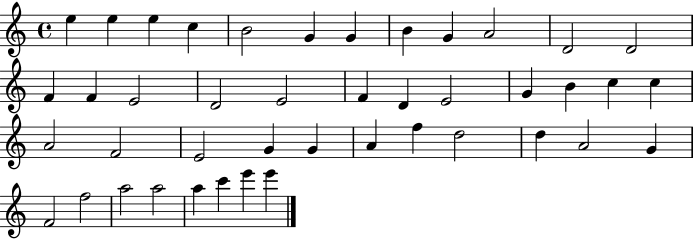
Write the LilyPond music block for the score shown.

{
  \clef treble
  \time 4/4
  \defaultTimeSignature
  \key c \major
  e''4 e''4 e''4 c''4 | b'2 g'4 g'4 | b'4 g'4 a'2 | d'2 d'2 | \break f'4 f'4 e'2 | d'2 e'2 | f'4 d'4 e'2 | g'4 b'4 c''4 c''4 | \break a'2 f'2 | e'2 g'4 g'4 | a'4 f''4 d''2 | d''4 a'2 g'4 | \break f'2 f''2 | a''2 a''2 | a''4 c'''4 e'''4 e'''4 | \bar "|."
}